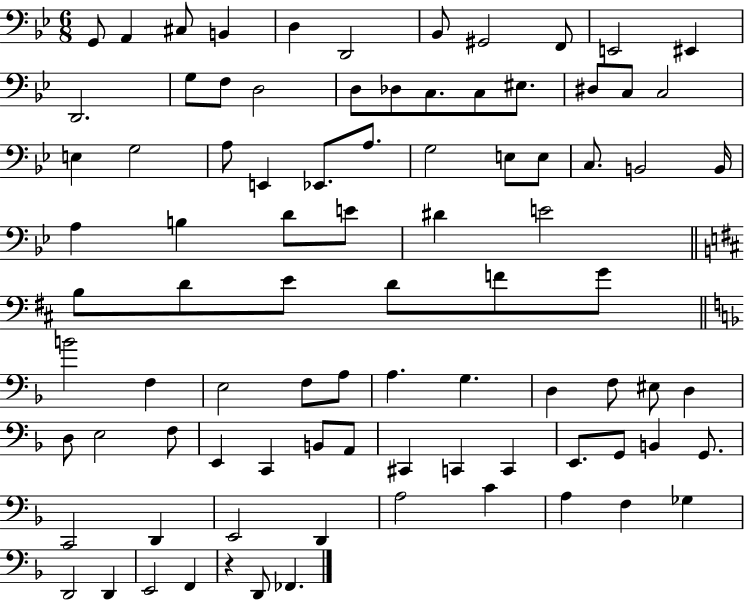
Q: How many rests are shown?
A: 1